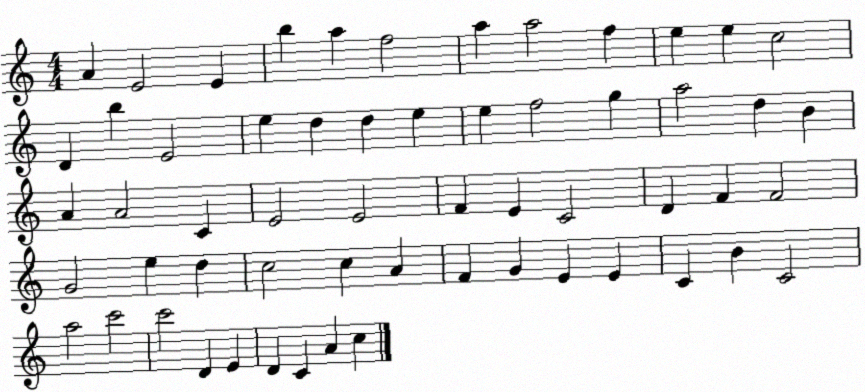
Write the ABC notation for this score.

X:1
T:
M:4/4
L:1/8
K:C
A2 E4 E2 | b2 a2 f4 | a2 a4 f2 | e2 e2 c4 |
D2 b2 E4 | e2 d2 d2 e2 | e2 f4 g2 | a4 d2 B2 |
A2 A4 C2 | E4 E4 | F2 E2 C4 | D2 F2 F4 |
G4 e2 d2 | c4 c2 A2 | F2 G2 E2 E2 | C2 B2 C4 |
a4 c'4 | c'4 D2 E2 | D2 C2 A2 c2 |]